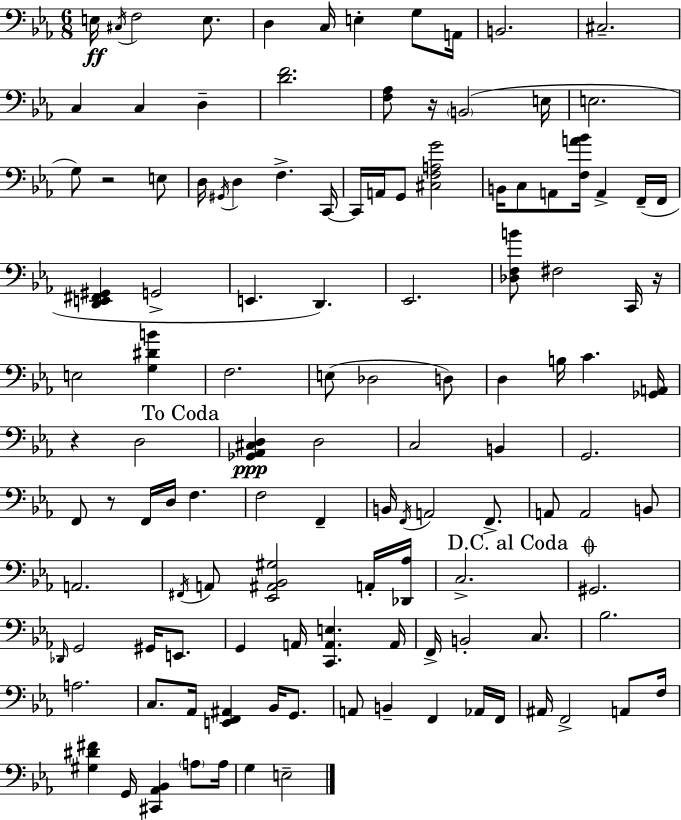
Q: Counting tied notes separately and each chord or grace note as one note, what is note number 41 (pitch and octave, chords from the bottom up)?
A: D2